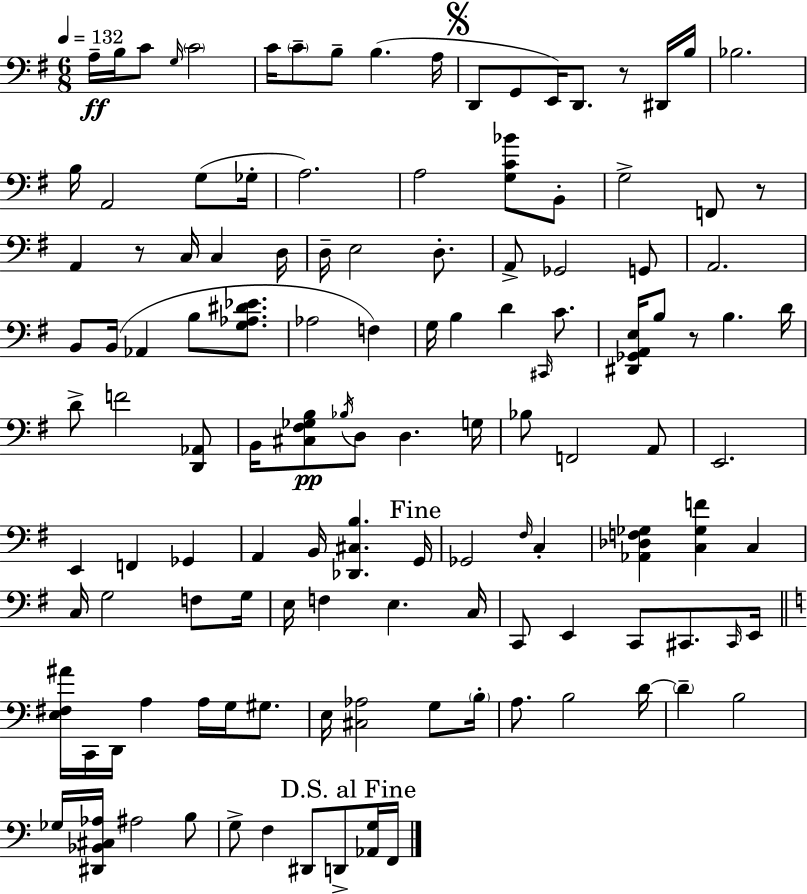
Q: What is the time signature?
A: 6/8